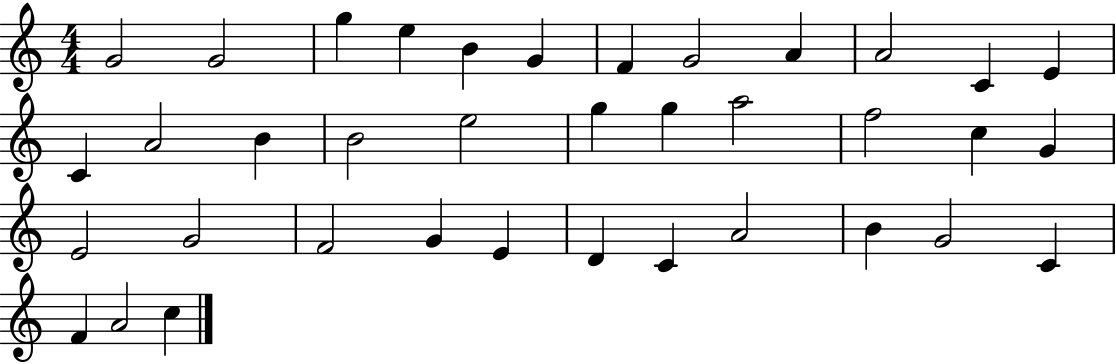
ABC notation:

X:1
T:
M:4/4
L:1/8
K:C
G4 G4 | g2 e2 B2 G2 | F2 G4 A2 | A4 C2 E2 |
C2 A4 B2 | B4 e4 | g2 g2 a4 | f4 c2 G2 |
E4 G4 | F4 G2 E2 | D2 C2 A4 | B2 G4 C2 |
F2 A4 c2 |]